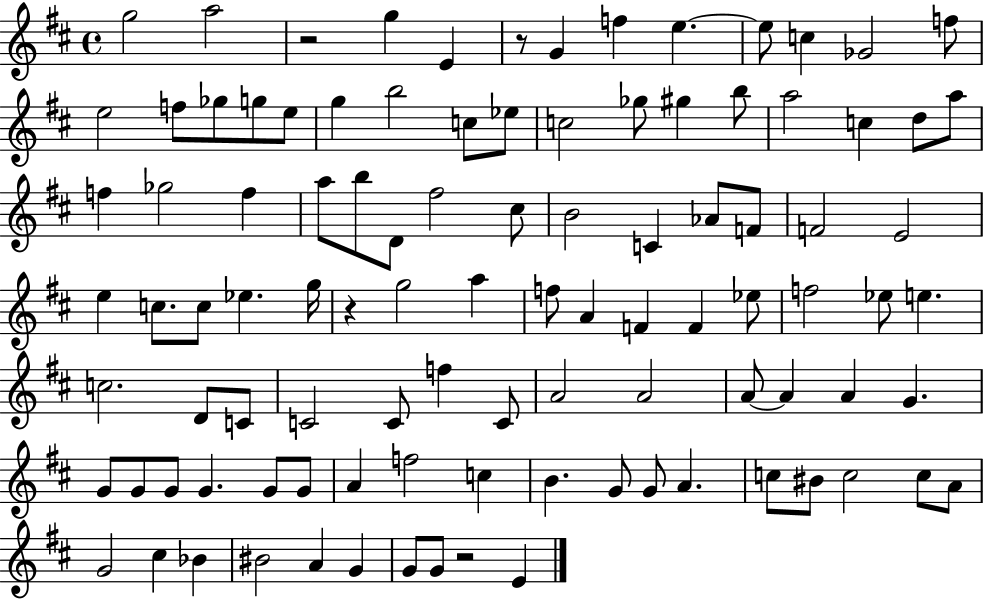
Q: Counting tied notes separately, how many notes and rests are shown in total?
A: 101